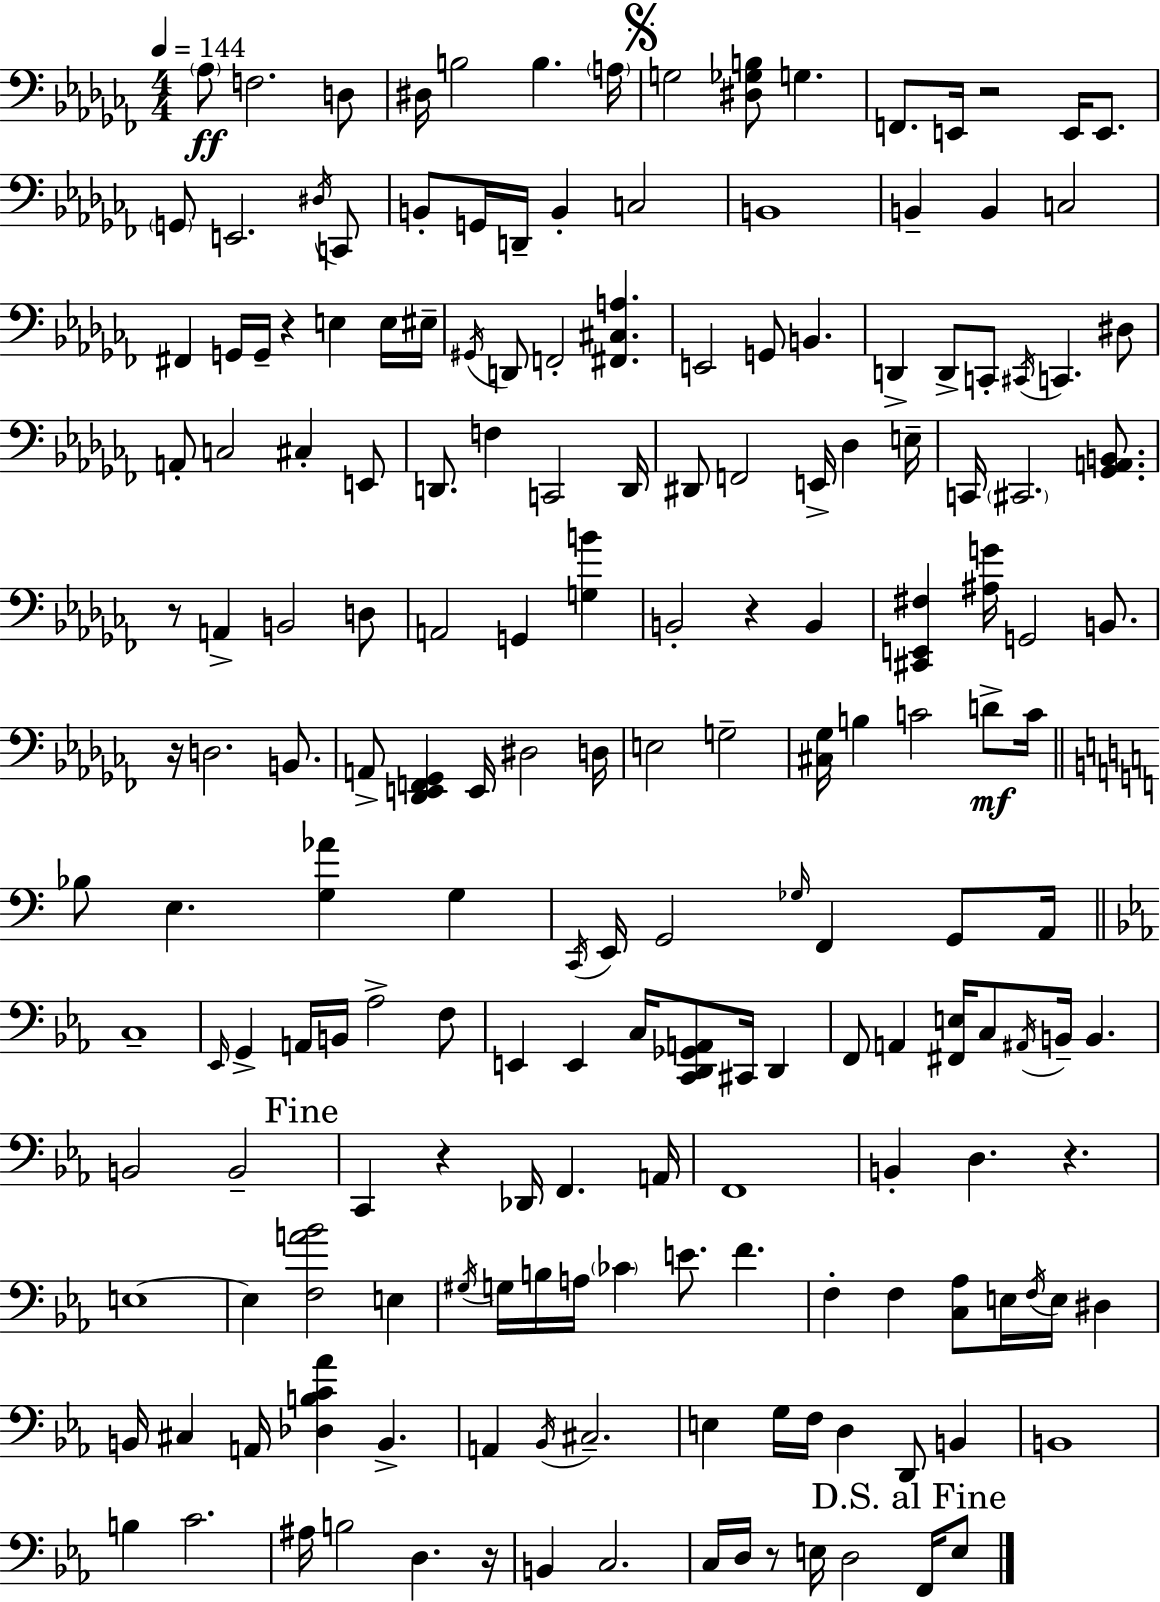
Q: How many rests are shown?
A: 9